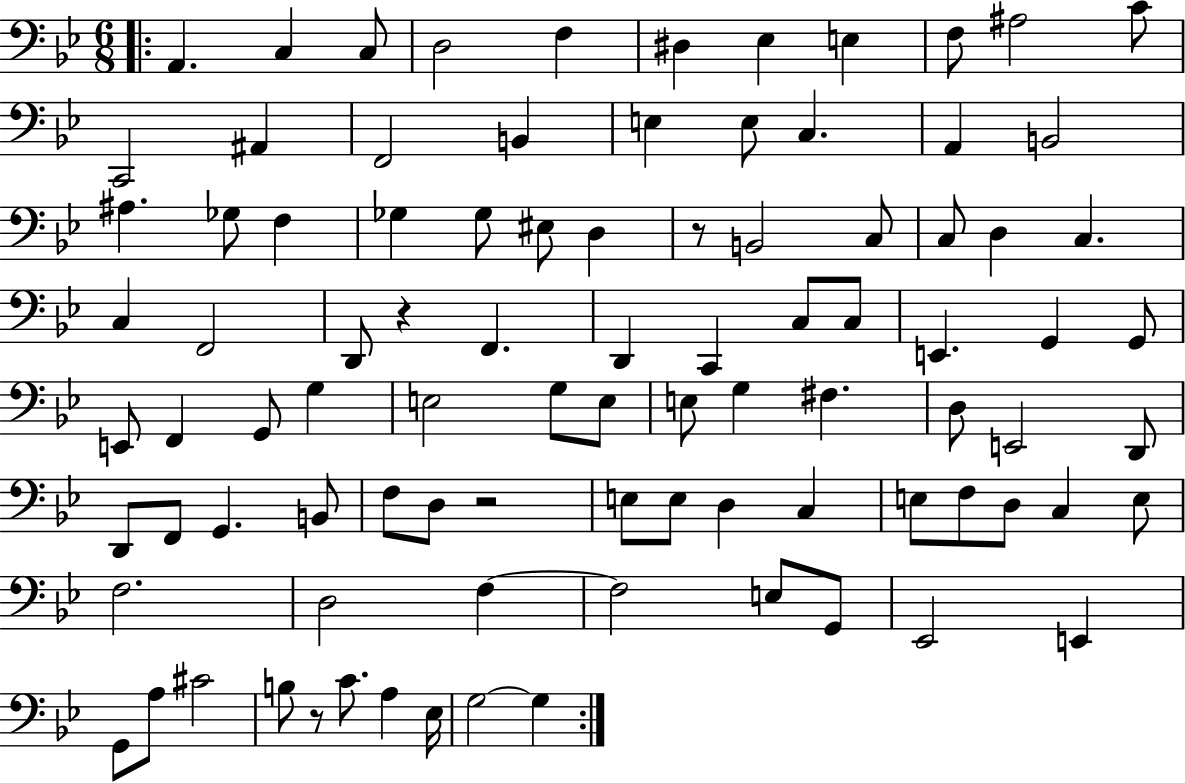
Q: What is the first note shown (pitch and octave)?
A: A2